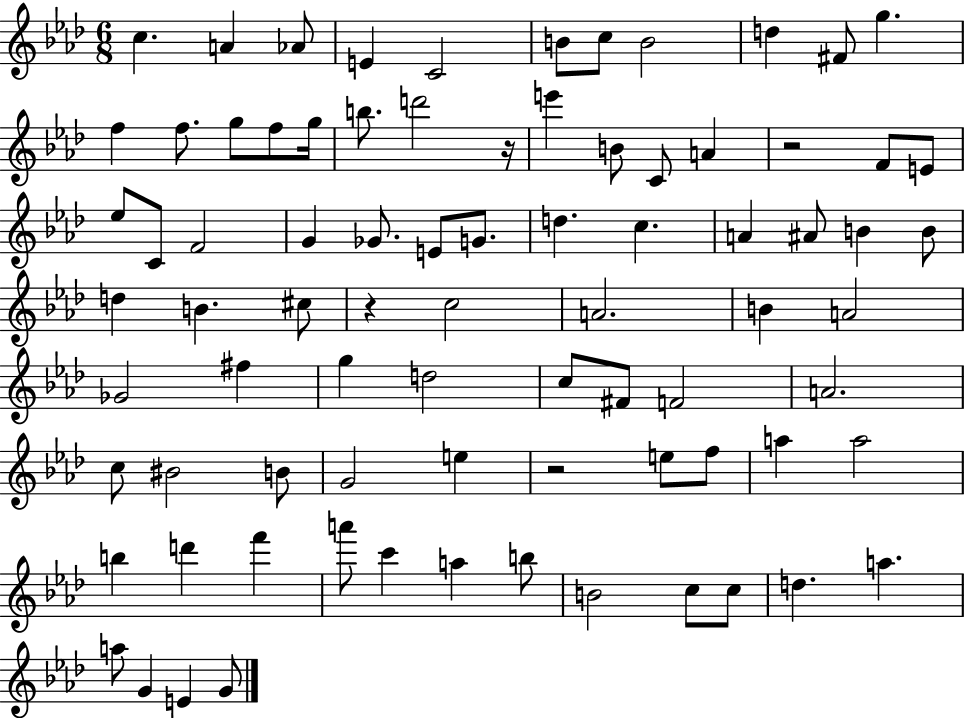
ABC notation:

X:1
T:
M:6/8
L:1/8
K:Ab
c3 =A2 _A | =E2 C4 | =B c =B4 | =d2 ^F g3 |
f2 f3/2 g f g/2 | =b3/2 =d'4 z/2 | =e'2 =B C =A2 | z4 F =E |
e C F4 | G2 _G3/2 =E =G3/2 | =d3 c3 | =A2 ^A =B2 =B |
=d2 =B3 ^c | z2 c4 | =A6 | =B2 =A4 |
_G4 ^f2 | g2 =d4 | c ^F =F4 | =A6 |
c ^B4 =B | G4 =e2 | z4 =e f | =a2 =a4 |
=b2 =d'2 f'2 | =a' c'2 =a2 =b | =B4 c c | =d3 =a3 |
=a G2 =E2 G |]